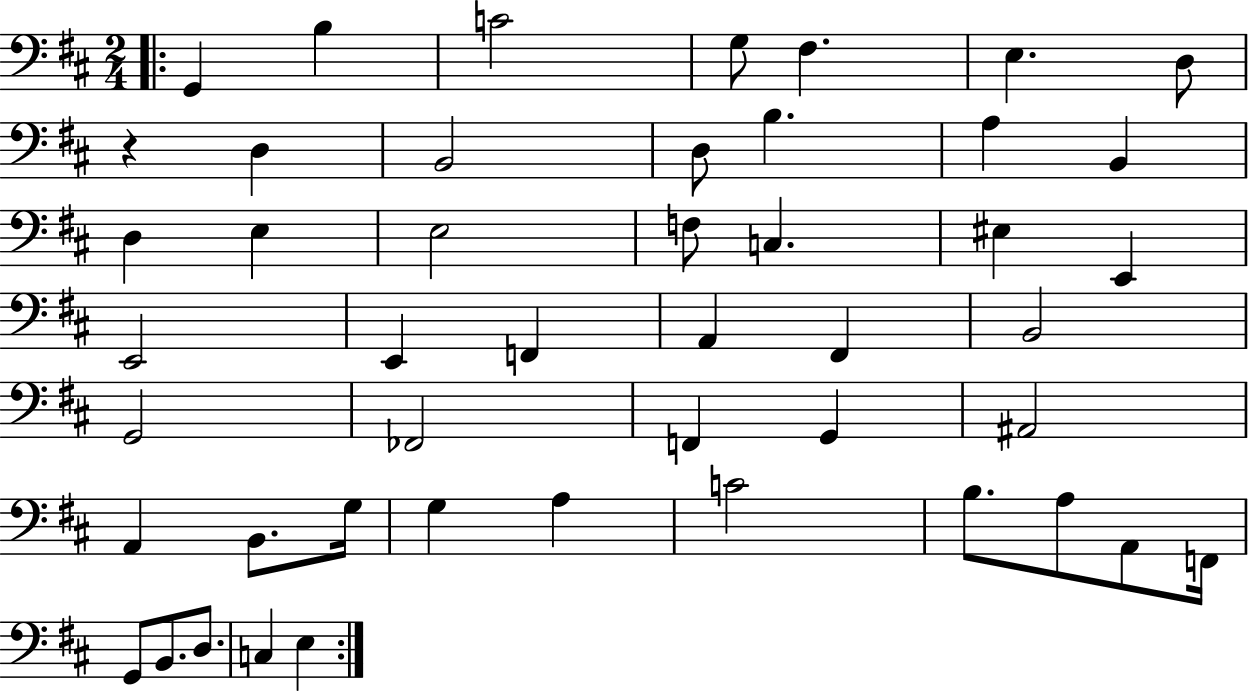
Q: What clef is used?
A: bass